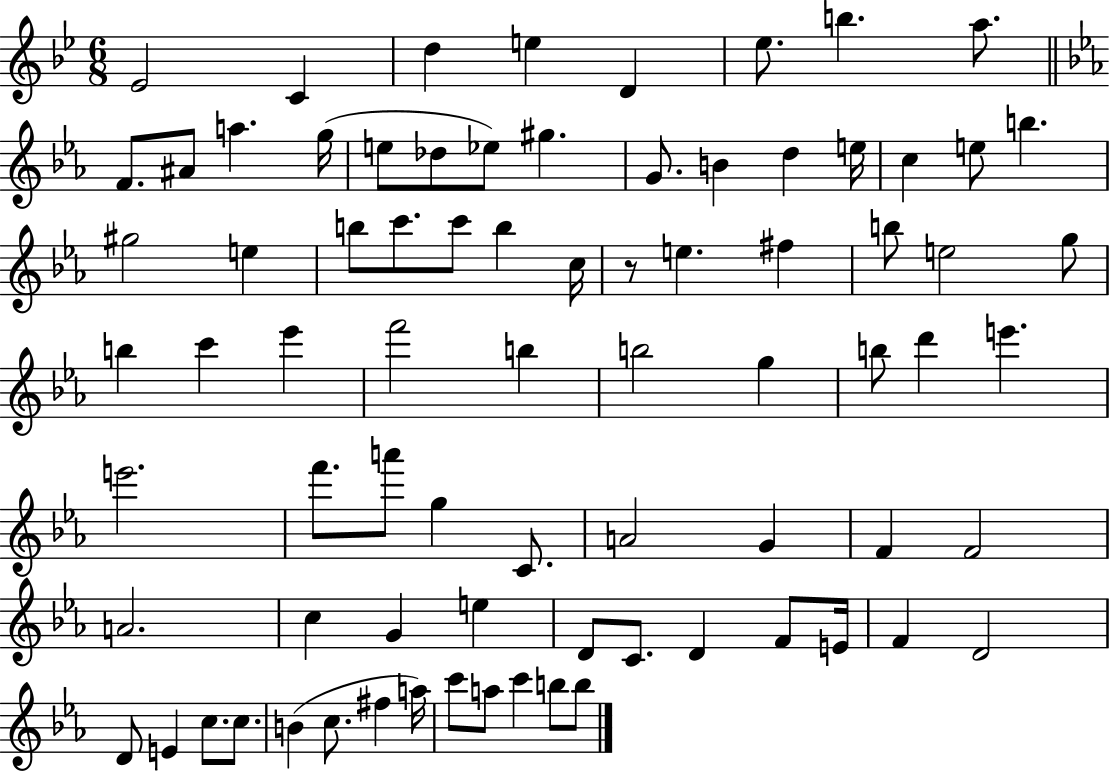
Eb4/h C4/q D5/q E5/q D4/q Eb5/e. B5/q. A5/e. F4/e. A#4/e A5/q. G5/s E5/e Db5/e Eb5/e G#5/q. G4/e. B4/q D5/q E5/s C5/q E5/e B5/q. G#5/h E5/q B5/e C6/e. C6/e B5/q C5/s R/e E5/q. F#5/q B5/e E5/h G5/e B5/q C6/q Eb6/q F6/h B5/q B5/h G5/q B5/e D6/q E6/q. E6/h. F6/e. A6/e G5/q C4/e. A4/h G4/q F4/q F4/h A4/h. C5/q G4/q E5/q D4/e C4/e. D4/q F4/e E4/s F4/q D4/h D4/e E4/q C5/e. C5/e. B4/q C5/e. F#5/q A5/s C6/e A5/e C6/q B5/e B5/e